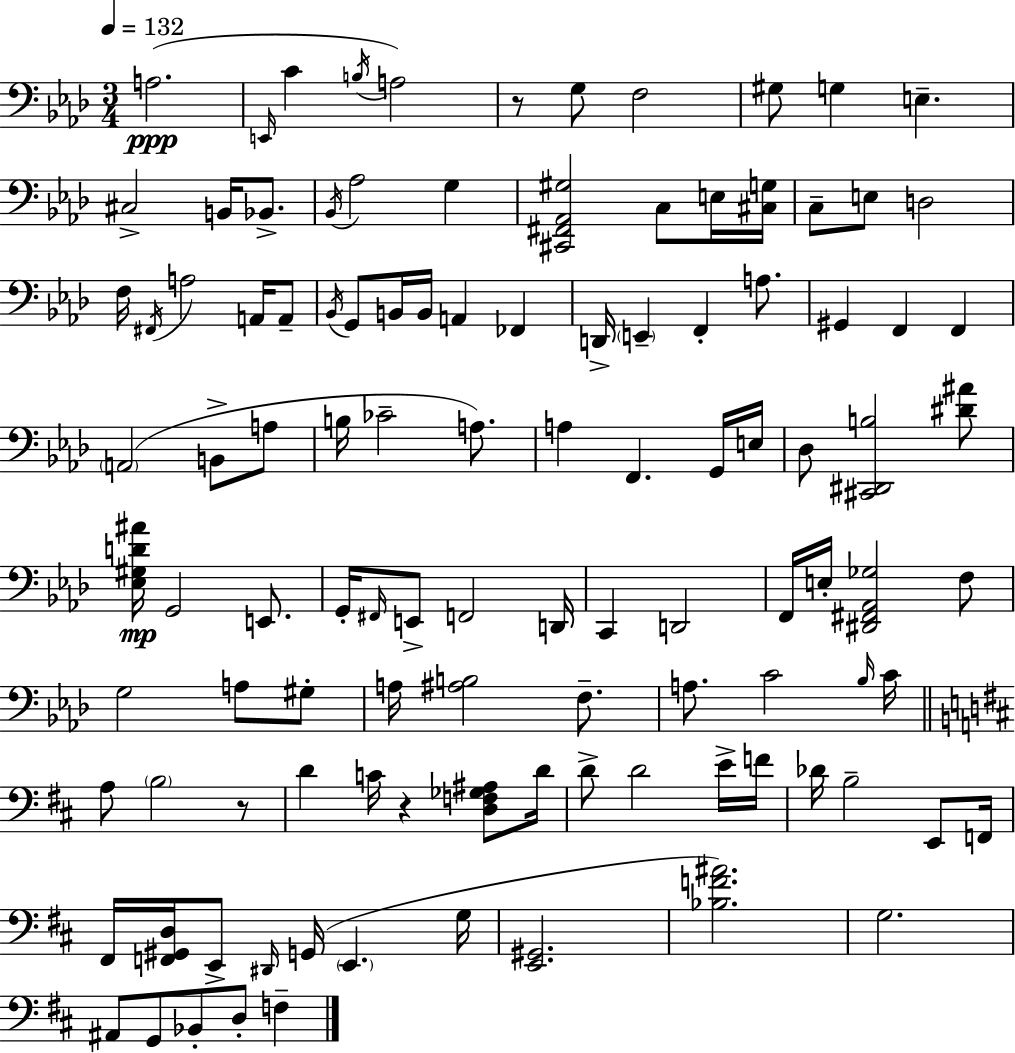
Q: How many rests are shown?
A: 3